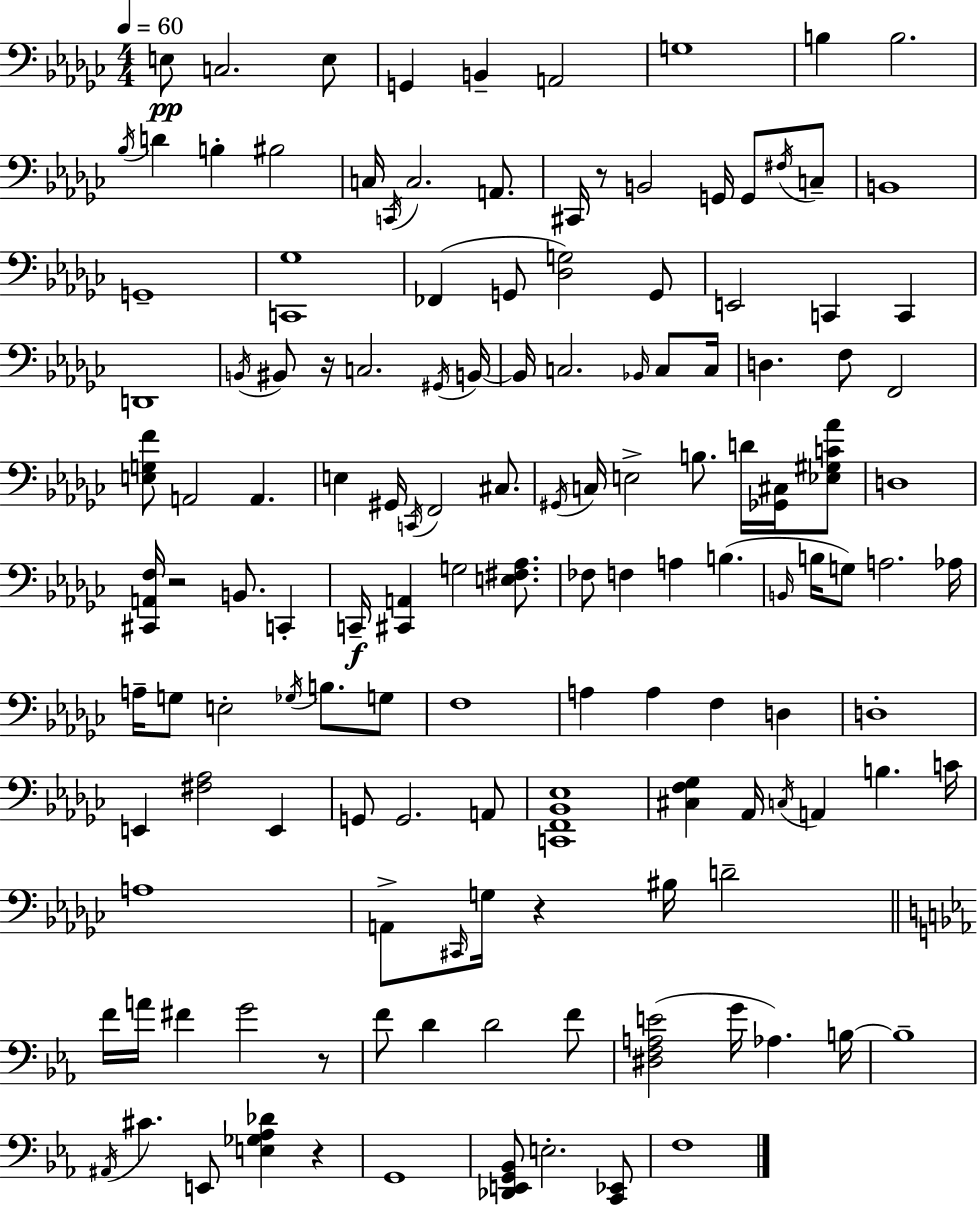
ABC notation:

X:1
T:
M:4/4
L:1/8
Q:1/4=60
K:Ebm clef=bass
!pp!=E, =C,6 =E, | =G,,2 !tenuto!=B,,2 =A,,4 | =G,8 | =B,2 =B,6 |
{/B,/2} =D2 .=B,2 ^B,4 | =C,/2 {/=C,,/2} =C,6 =A,,3/2 | ^C,,/2 z =B,,4 =G,,/2 =G,, {/^F,/2} !tenuto!=C, | =B,,8 |
!tenuto!=G,,8 | [=C,,G,]8 | (_F,,2 =G,, [D,=G,]4) =G,, | =E,,4 =C,,2 =C,,2 |
=D,,8 | {/=B,,/2} ^B,, z/2 =C,6 {/^G,,/2} =B,,/2- | =B,,/2 =C,6 {_B,,/2} =C, =C,/2 | =D,3 F, F,,4 |
[=E,=G,F] =A,,4 =A,,3 | =E,2 ^G,,/2 {/=C,,/2} F,,4 ^C,3/2 | {/^G,,/2} =C,/2 !accent!=E,4 =B,3/2 =D/2 [_G,,^C,]/2 [_E,^G,=CA] | =D,8 |
[^C,,=A,,F,]/2 z4 =B,,3/2 .=C,,2 | !f!!tenuto!=C,,/2 [^C,,=A,,]2 =G,4 [=E,^F,_A,]3/2 | _F, =F,2 =A,2 (=B,3 | {=B,,/2} =B,/2 =G,) =A,6 _A,/2 |
!tenuto!=A,/2 =G, .=E,4 {/_G,/2} =B,3/2 =G, | F,8 | =A,2 =A,2 F,2 =D,2 | .=D,8 |
=E,,2 [^F,A,]4 =E,,2 | =G,, =G,,6 =A,, | [=C,,F,,B,,E,]8 | [^C,F,G,]2 A,,/2 {/=C,/2} =A,,2 =B,3 =C/2 |
=A,8 | !accent!=A,, {^C,,/2} =G,/2 z2 ^B,/2 !tenuto!=D4 ||
K:Cm clef=bass
F/2 =A/2 ^F2 G4 z | F D2 D4 F | ([^D,F,=A,=E]4 G/2 _A,3) =B,/2- | !tenuto!=B,8 |
{/^A,,/2} ^C3 =E,, [=E,_G,_A,_D]2 z2 | G,,8 | [_D,,=E,,G,,B,,] .=E,6 [C,,_E,,] | F,8 |]